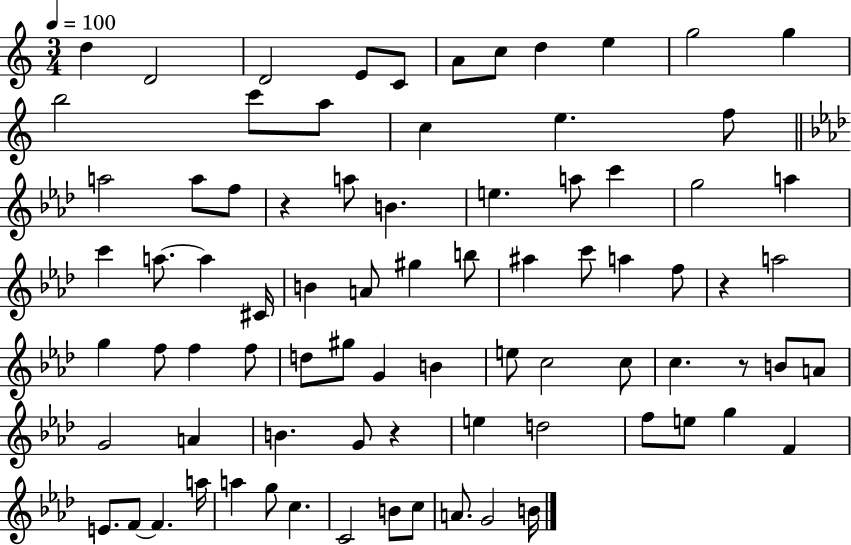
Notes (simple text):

D5/q D4/h D4/h E4/e C4/e A4/e C5/e D5/q E5/q G5/h G5/q B5/h C6/e A5/e C5/q E5/q. F5/e A5/h A5/e F5/e R/q A5/e B4/q. E5/q. A5/e C6/q G5/h A5/q C6/q A5/e. A5/q C#4/s B4/q A4/e G#5/q B5/e A#5/q C6/e A5/q F5/e R/q A5/h G5/q F5/e F5/q F5/e D5/e G#5/e G4/q B4/q E5/e C5/h C5/e C5/q. R/e B4/e A4/e G4/h A4/q B4/q. G4/e R/q E5/q D5/h F5/e E5/e G5/q F4/q E4/e. F4/e F4/q. A5/s A5/q G5/e C5/q. C4/h B4/e C5/e A4/e. G4/h B4/s